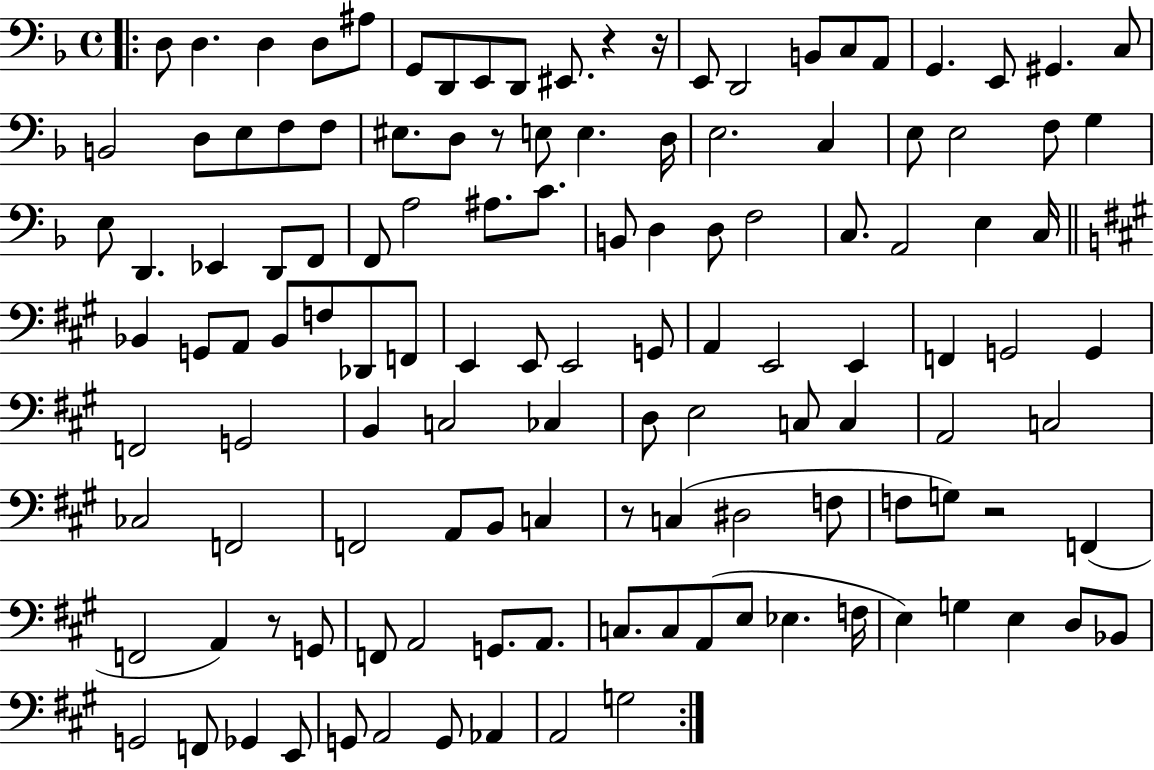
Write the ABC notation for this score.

X:1
T:
M:C
L:1/8
K:F clef=bass
|: D, D,3 D,2 D, ^A, | G,, D,, E,, D,, ^E,,3/2 z2 z/2 | E,, D,,4 =B,, C, A,, | G,,3 E,, ^G,,3 C, |
=B,,4 D, E, F, F, | ^E,3/2 D, z =E, =E,3 D,/2 | E,6 C,2 | E, E,4 F, G,2 |
E, D,,3 _E,,2 D,, F,, | F,, A,4 ^A,3/2 C3/2 | =B,, D,2 D, F,4 | C,3/2 A,,4 E,2 C,/2 ||
K:A clef=bass
_B,,2 =G,, A,, _B,, =F, _D,, =F,, | E,,2 E,, E,,4 =G,, | A,,2 E,,4 E,,2 | =F,,2 =G,,4 =G,,2 |
=F,,4 =G,,4 | B,,2 =C,4 _C,2 | D, E,4 =C, =C,2 | A,,4 =C,4 |
_C,4 =F,,4 | =F,,4 A,, B,, =C,2 | z (=C,2 ^D,4 =F, | =F, =G,) z4 (=F,,2 |
=F,,4 A,,2) z =G,, | =F,, A,,4 =G,,3/2 A,,3/2 | =C,3/2 =C, (A,, E, _E,3 =F,/2 | E,2) =G,2 E,2 D, _B,, |
=G,,4 =F,, _G,,2 E,, | =G,, A,,4 =G,, _A,,2 | A,,4 =G,4 :|